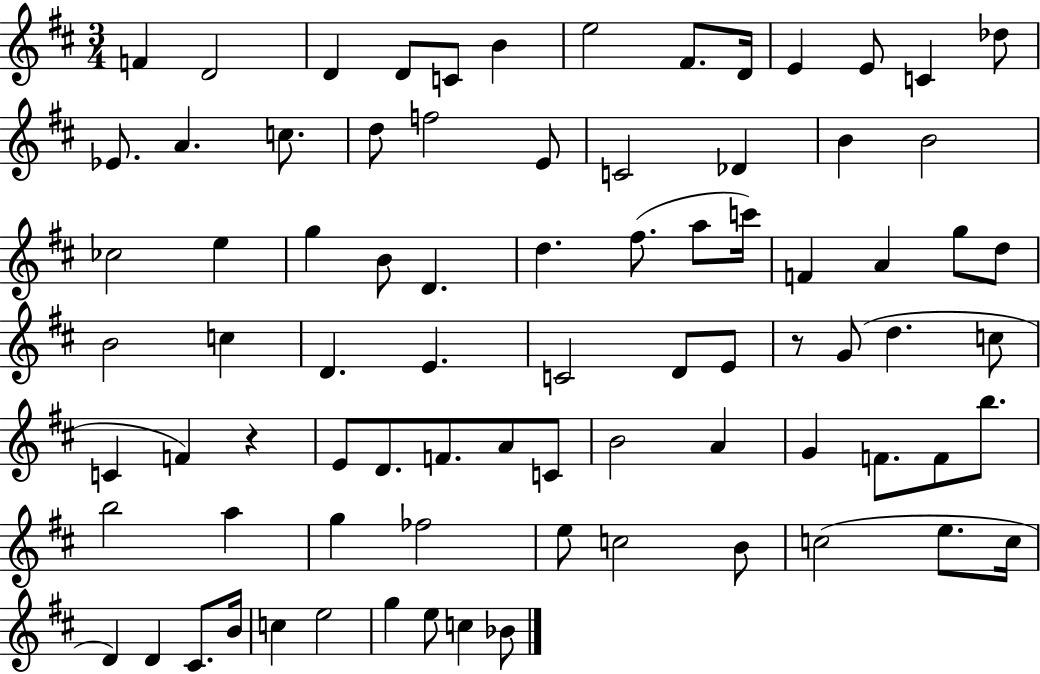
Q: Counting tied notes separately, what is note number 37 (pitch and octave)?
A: B4